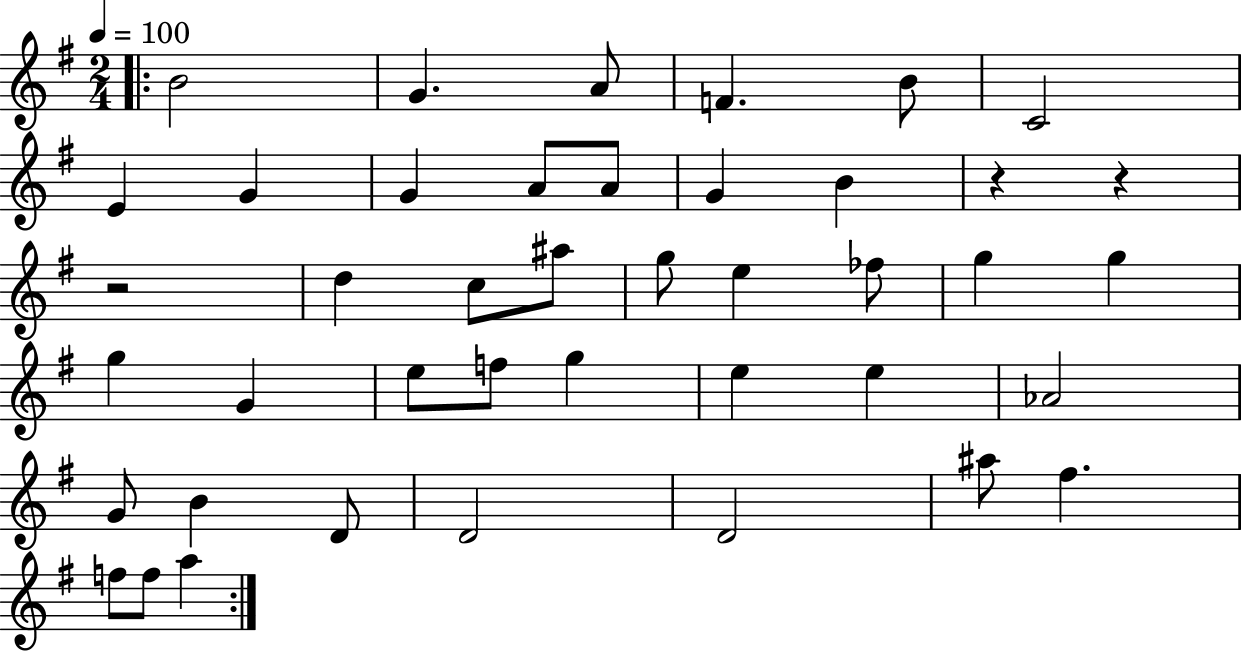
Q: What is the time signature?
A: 2/4